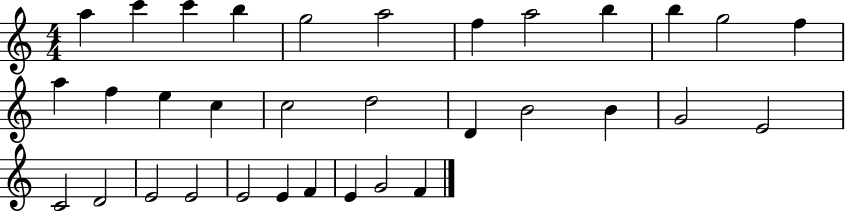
X:1
T:
M:4/4
L:1/8
K:C
a2 c'2 c'2 b2 | g4 a4 | f2 a4 b2 | b2 g4 f2 |
a2 f2 e2 c2 | c4 d4 | D2 B4 B2 | G4 E4 |
C4 D4 | E4 E4 | E4 E2 F2 | E2 G4 F2 |]